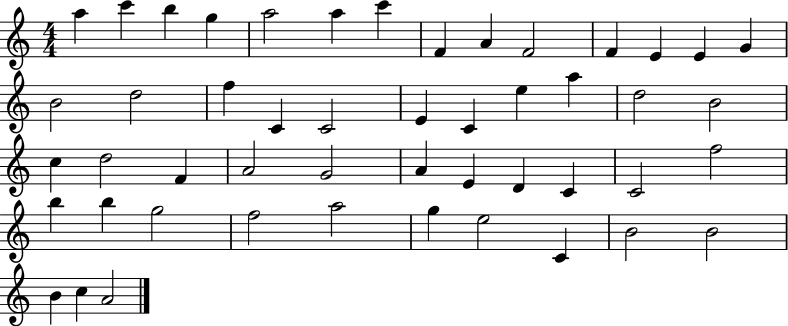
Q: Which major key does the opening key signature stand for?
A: C major